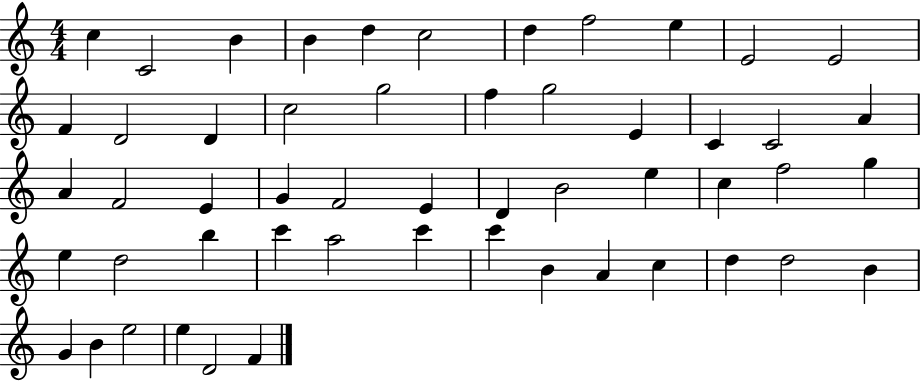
C5/q C4/h B4/q B4/q D5/q C5/h D5/q F5/h E5/q E4/h E4/h F4/q D4/h D4/q C5/h G5/h F5/q G5/h E4/q C4/q C4/h A4/q A4/q F4/h E4/q G4/q F4/h E4/q D4/q B4/h E5/q C5/q F5/h G5/q E5/q D5/h B5/q C6/q A5/h C6/q C6/q B4/q A4/q C5/q D5/q D5/h B4/q G4/q B4/q E5/h E5/q D4/h F4/q